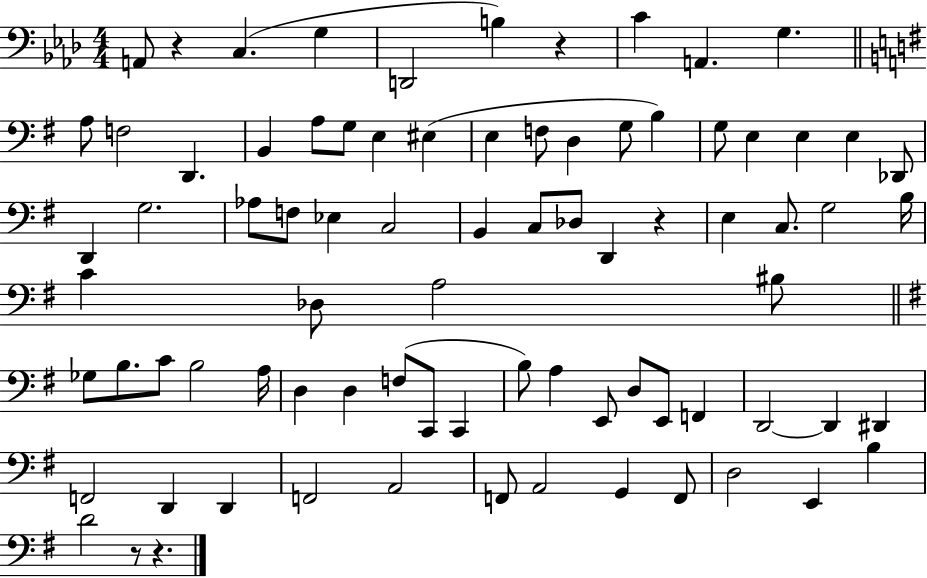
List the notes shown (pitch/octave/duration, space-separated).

A2/e R/q C3/q. G3/q D2/h B3/q R/q C4/q A2/q. G3/q. A3/e F3/h D2/q. B2/q A3/e G3/e E3/q E#3/q E3/q F3/e D3/q G3/e B3/q G3/e E3/q E3/q E3/q Db2/e D2/q G3/h. Ab3/e F3/e Eb3/q C3/h B2/q C3/e Db3/e D2/q R/q E3/q C3/e. G3/h B3/s C4/q Db3/e A3/h B#3/e Gb3/e B3/e. C4/e B3/h A3/s D3/q D3/q F3/e C2/e C2/q B3/e A3/q E2/e D3/e E2/e F2/q D2/h D2/q D#2/q F2/h D2/q D2/q F2/h A2/h F2/e A2/h G2/q F2/e D3/h E2/q B3/q D4/h R/e R/q.